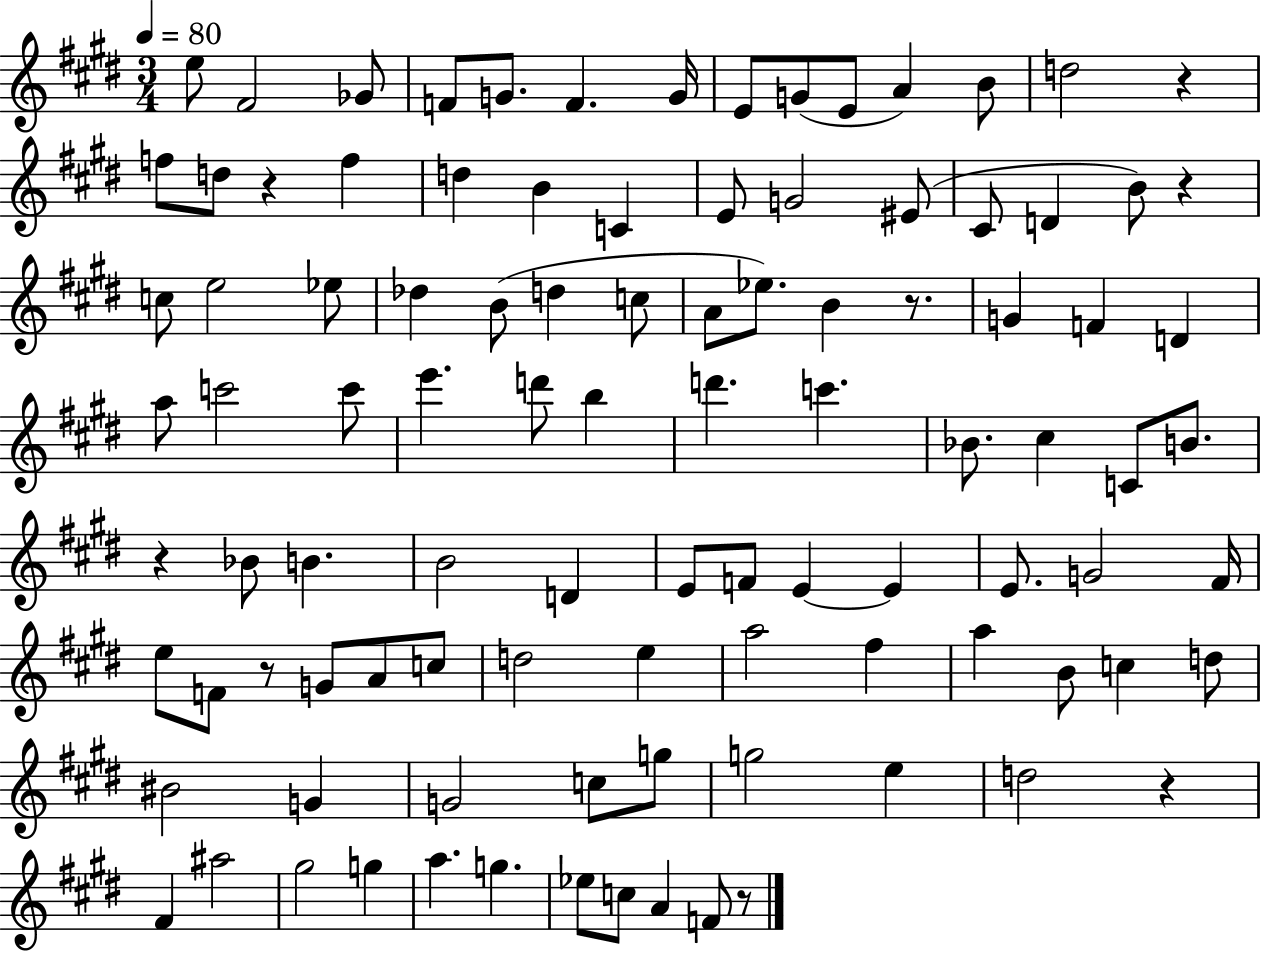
E5/e F#4/h Gb4/e F4/e G4/e. F4/q. G4/s E4/e G4/e E4/e A4/q B4/e D5/h R/q F5/e D5/e R/q F5/q D5/q B4/q C4/q E4/e G4/h E#4/e C#4/e D4/q B4/e R/q C5/e E5/h Eb5/e Db5/q B4/e D5/q C5/e A4/e Eb5/e. B4/q R/e. G4/q F4/q D4/q A5/e C6/h C6/e E6/q. D6/e B5/q D6/q. C6/q. Bb4/e. C#5/q C4/e B4/e. R/q Bb4/e B4/q. B4/h D4/q E4/e F4/e E4/q E4/q E4/e. G4/h F#4/s E5/e F4/e R/e G4/e A4/e C5/e D5/h E5/q A5/h F#5/q A5/q B4/e C5/q D5/e B#4/h G4/q G4/h C5/e G5/e G5/h E5/q D5/h R/q F#4/q A#5/h G#5/h G5/q A5/q. G5/q. Eb5/e C5/e A4/q F4/e R/e